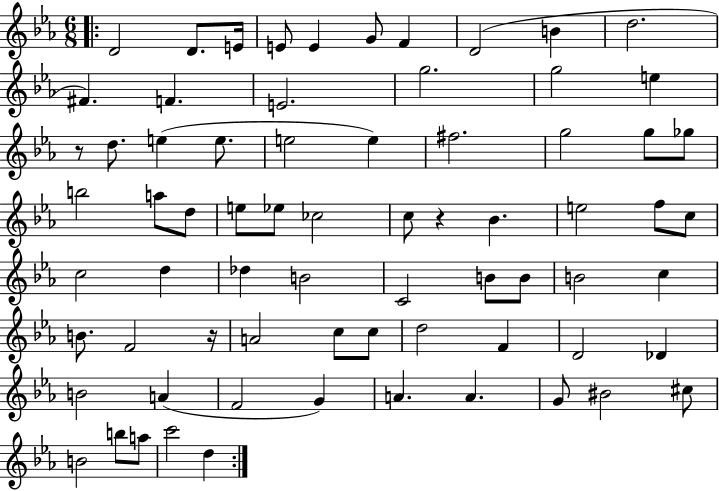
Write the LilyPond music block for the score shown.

{
  \clef treble
  \numericTimeSignature
  \time 6/8
  \key ees \major
  \repeat volta 2 { \bar ".|:" d'2 d'8. e'16 | e'8 e'4 g'8 f'4 | d'2( b'4 | d''2. | \break fis'4.) f'4. | e'2. | g''2. | g''2 e''4 | \break r8 d''8. e''4( e''8. | e''2 e''4) | fis''2. | g''2 g''8 ges''8 | \break b''2 a''8 d''8 | e''8 ees''8 ces''2 | c''8 r4 bes'4. | e''2 f''8 c''8 | \break c''2 d''4 | des''4 b'2 | c'2 b'8 b'8 | b'2 c''4 | \break b'8. f'2 r16 | a'2 c''8 c''8 | d''2 f'4 | d'2 des'4 | \break b'2 a'4( | f'2 g'4) | a'4. a'4. | g'8 bis'2 cis''8 | \break b'2 b''8 a''8 | c'''2 d''4 | }
}